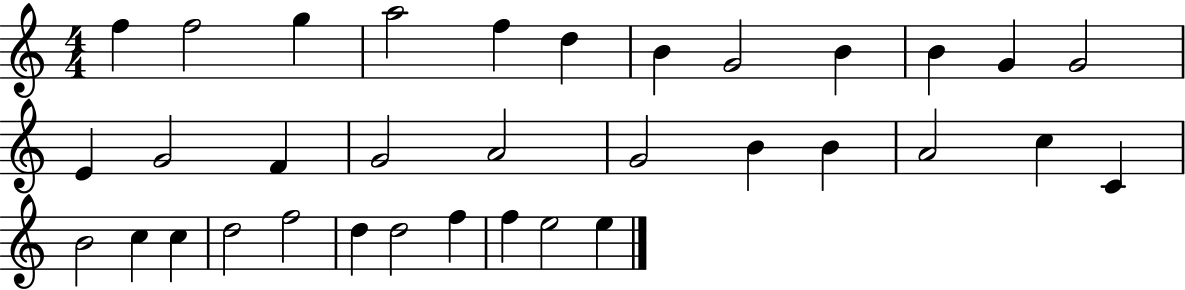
X:1
T:
M:4/4
L:1/8
K:C
f2 f4 g2 | a4 f2 d2 | B2 G4 B2 | B2 G2 G4 |
E2 G4 F2 | G4 A4 | G4 B2 B2 | A4 c2 C2 |
B4 c2 c2 | d4 f4 | d2 d4 f2 | f2 e4 e2 |]